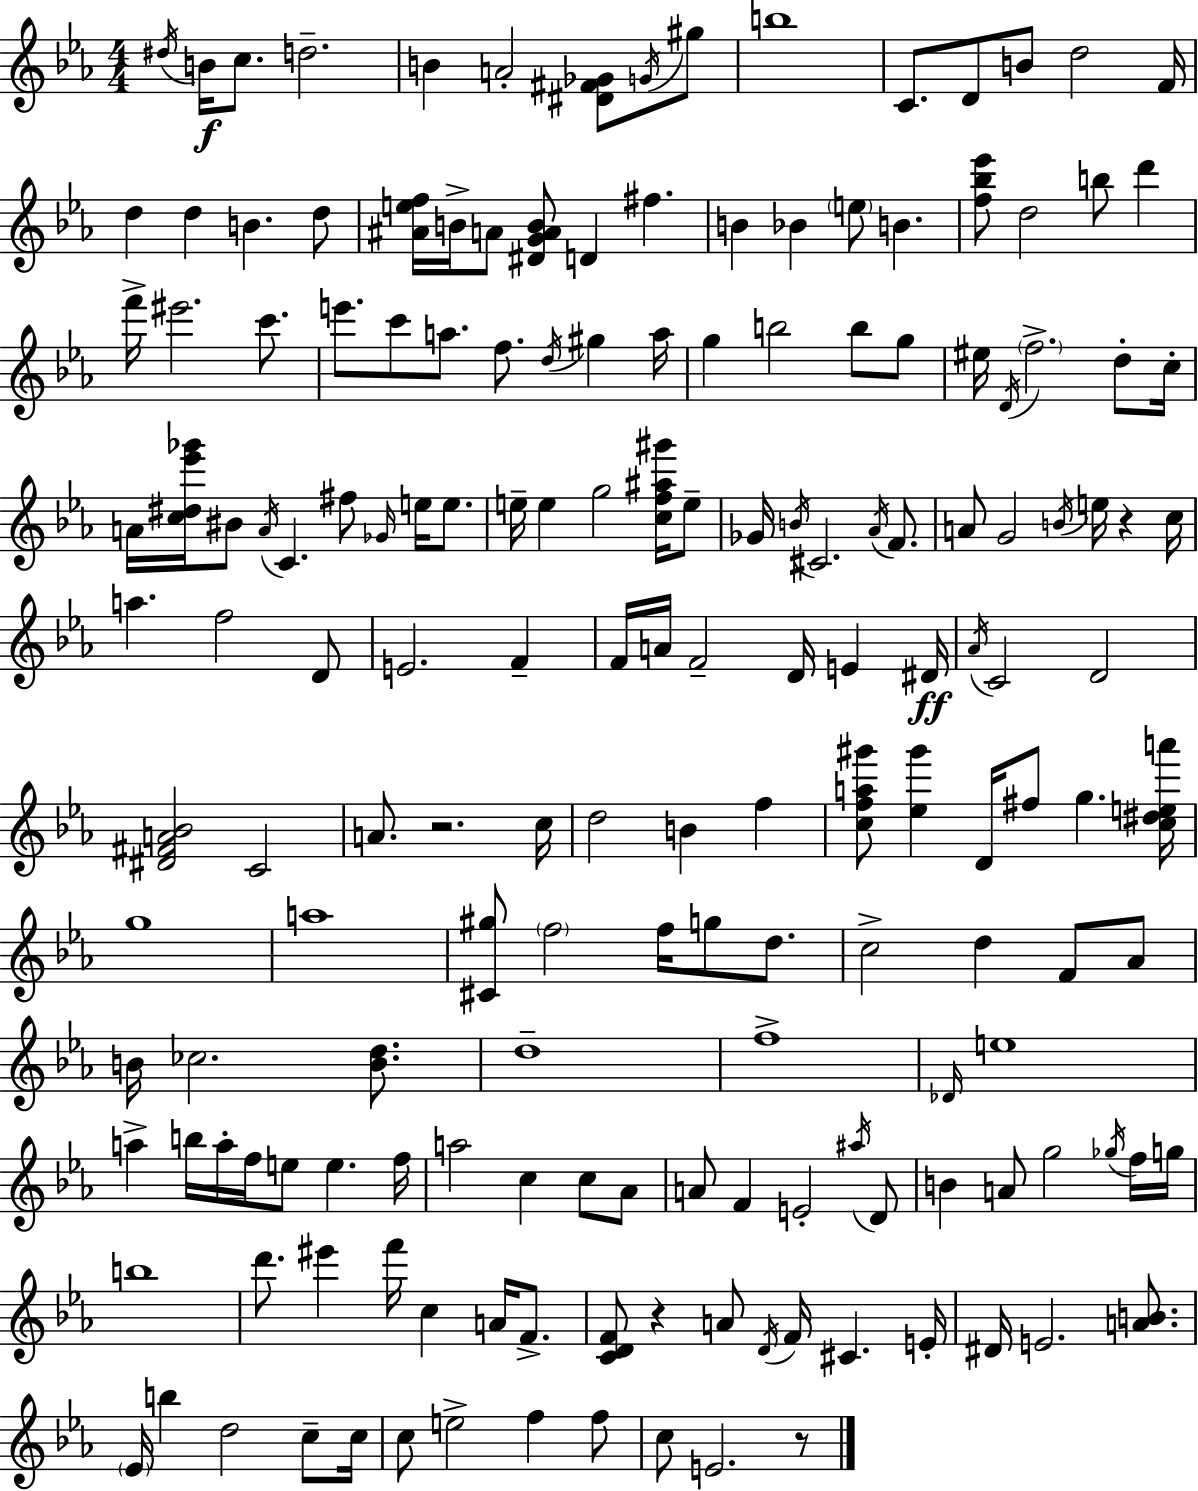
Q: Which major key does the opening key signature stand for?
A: Eb major